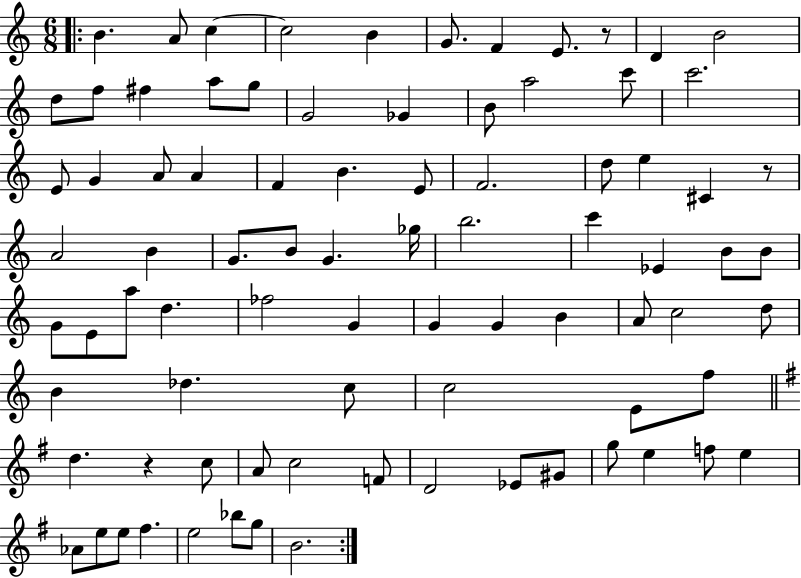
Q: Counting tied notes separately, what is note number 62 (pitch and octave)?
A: D5